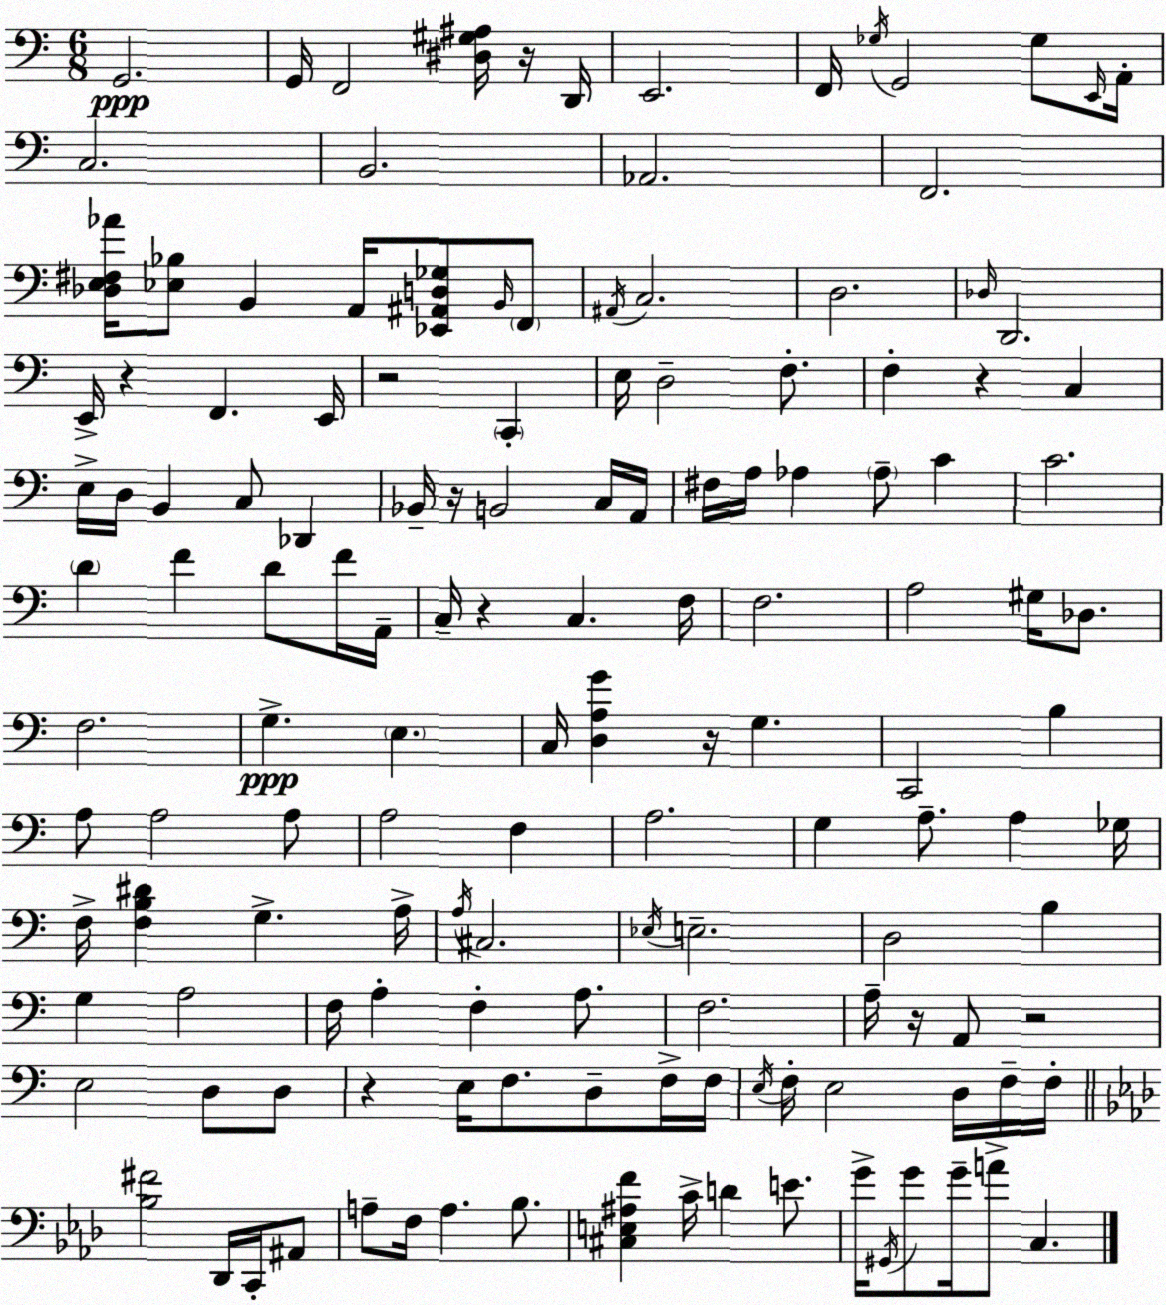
X:1
T:
M:6/8
L:1/8
K:C clef=bass
!ppp!G,,6 | G,,/2 F,,4 [^D,^G,^A,]/2 z/2 =D,,/2 | E,,6 | F,,/2 {/_G,/2} =G,,4 _G, {E,,/2} .A,,/2 |
C,6 | B,,6 | _A,,6 | F,,6 |
[_D,E,^F,_A]/2 [_E,_B,] =B,,2 =A,,/2 [_E,,^A,,=D,_G,] {=B,,/2} =F,, | {/^A,,/2} C,6 | D,6 | {_D,/2} =D,,6 |
!accent!E,,/2 z2 F,,3 E,,/2 | z4 .C,,2 | E,/2 !tenuto!D,4 .F,3/2 | .F,2 z2 C,2 |
!accent!E,/2 D,/2 B,,2 C, _D,,2 | !tenuto!_B,,/2 z/2 =B,,4 C,/2 A,,/2 | ^F,/2 A,/2 _A,2 !tenuto!_A, C2 | C6 |
D2 F2 D F/2 !tenuto!A,,/2 | !tenuto!C,/2 z2 C,3 F,/2 | F,6 | A,4 ^G,/2 _D,3/2 |
F,6 | !ppp!!accent!G,3 E,3 | C,/2 [D,A,G]2 z/2 G,3 | C,,4 B,2 |
A, A,4 A, | A,4 F,2 | A,6 | G,2 !tenuto!A,3/2 A,2 _G,/2 |
!accent!F,/2 [F,B,^D]2 !accent!G,3 !accent!A,/2 | {/A,/2} ^C,6 | {/_E,/2} !tenuto!=E,6 | D,4 B,2 |
G,2 A,4 | F,/2 .A,2 .F,2 A,3/2 | F,6 | !tenuto!A,/2 z/2 A,, z4 |
E,4 D, D, | z2 E,/2 F,3/2 !tenuto!D, !accent!F,/2 F,/2 | {/E,/2} .F,/2 E,4 D,/2 !tenuto!F,/2 .F,/2 ||
K:Fm clef=bass
[B,^F]4 D,,/2 .C,,/2 ^A,, | !tenuto!=A, F,/2 =A,3 B,3/2 | [^C,=E,^A,F]2 !accent!=C/2 =D2 =E3/2 | !accent!G/2 {/^G,,/2} =G !tenuto!=G/2 !accent!=A C,3 |]